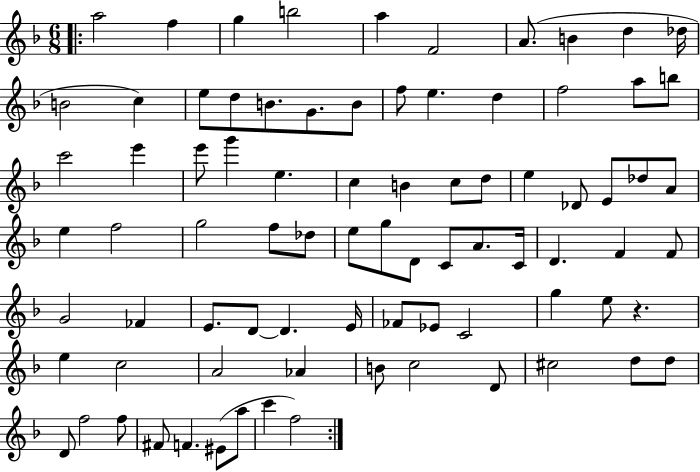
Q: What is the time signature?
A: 6/8